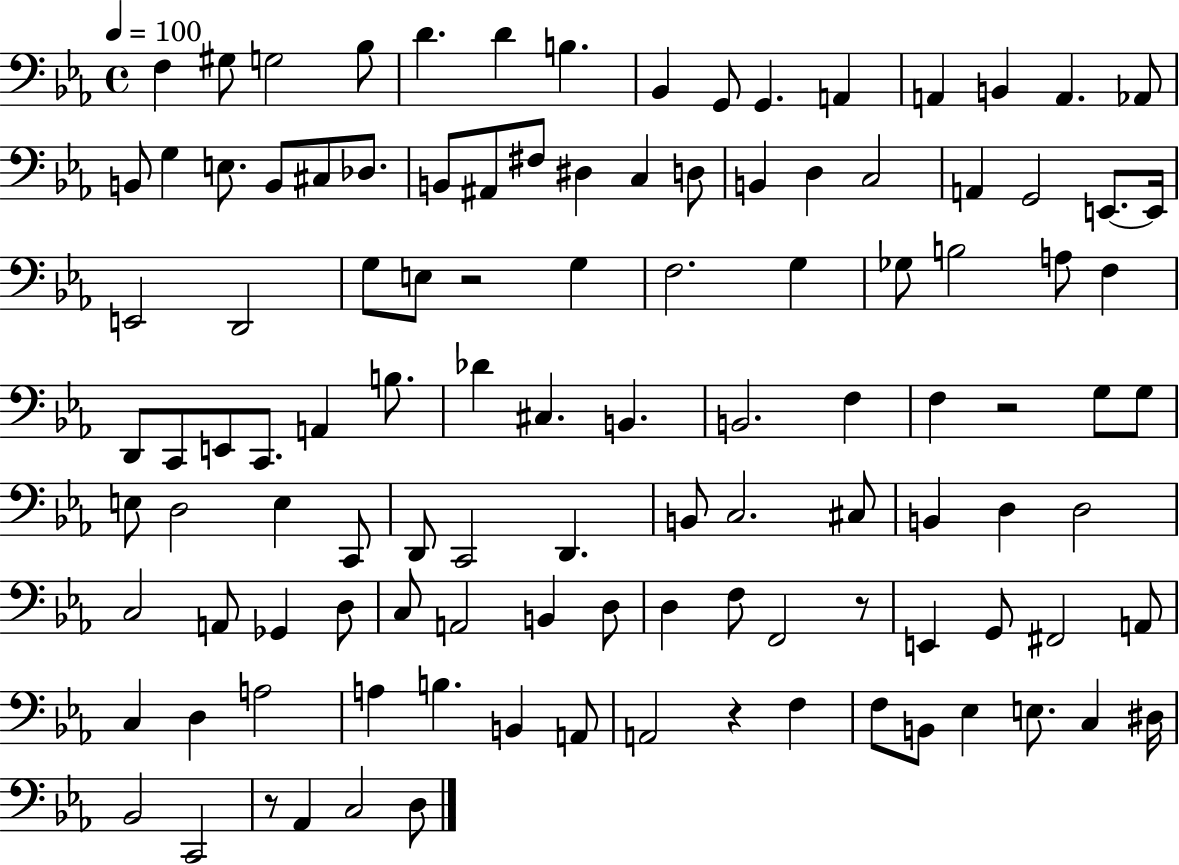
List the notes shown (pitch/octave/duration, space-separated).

F3/q G#3/e G3/h Bb3/e D4/q. D4/q B3/q. Bb2/q G2/e G2/q. A2/q A2/q B2/q A2/q. Ab2/e B2/e G3/q E3/e. B2/e C#3/e Db3/e. B2/e A#2/e F#3/e D#3/q C3/q D3/e B2/q D3/q C3/h A2/q G2/h E2/e. E2/s E2/h D2/h G3/e E3/e R/h G3/q F3/h. G3/q Gb3/e B3/h A3/e F3/q D2/e C2/e E2/e C2/e. A2/q B3/e. Db4/q C#3/q. B2/q. B2/h. F3/q F3/q R/h G3/e G3/e E3/e D3/h E3/q C2/e D2/e C2/h D2/q. B2/e C3/h. C#3/e B2/q D3/q D3/h C3/h A2/e Gb2/q D3/e C3/e A2/h B2/q D3/e D3/q F3/e F2/h R/e E2/q G2/e F#2/h A2/e C3/q D3/q A3/h A3/q B3/q. B2/q A2/e A2/h R/q F3/q F3/e B2/e Eb3/q E3/e. C3/q D#3/s Bb2/h C2/h R/e Ab2/q C3/h D3/e